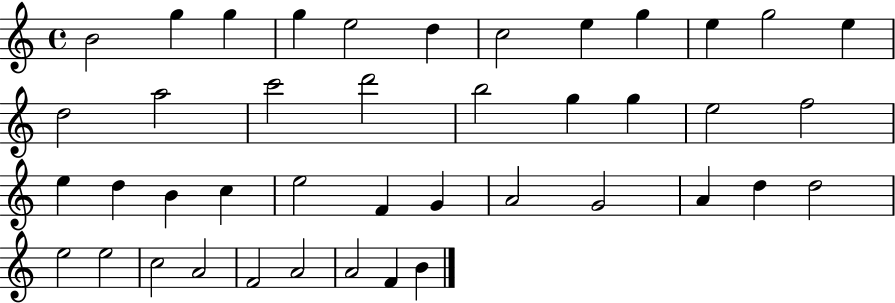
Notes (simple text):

B4/h G5/q G5/q G5/q E5/h D5/q C5/h E5/q G5/q E5/q G5/h E5/q D5/h A5/h C6/h D6/h B5/h G5/q G5/q E5/h F5/h E5/q D5/q B4/q C5/q E5/h F4/q G4/q A4/h G4/h A4/q D5/q D5/h E5/h E5/h C5/h A4/h F4/h A4/h A4/h F4/q B4/q